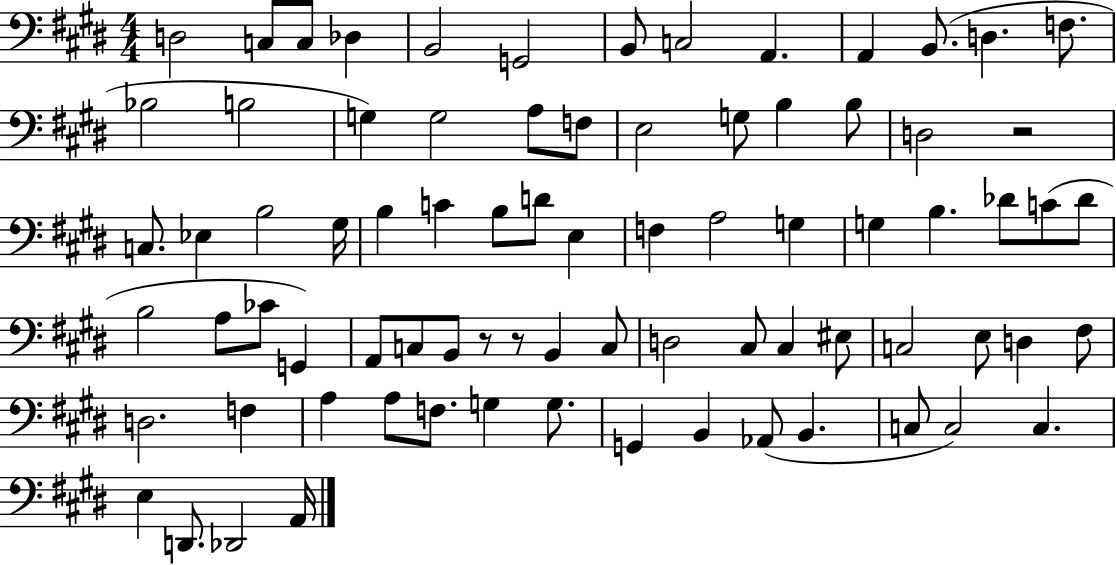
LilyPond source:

{
  \clef bass
  \numericTimeSignature
  \time 4/4
  \key e \major
  d2 c8 c8 des4 | b,2 g,2 | b,8 c2 a,4. | a,4 b,8.( d4. f8. | \break bes2 b2 | g4) g2 a8 f8 | e2 g8 b4 b8 | d2 r2 | \break c8. ees4 b2 gis16 | b4 c'4 b8 d'8 e4 | f4 a2 g4 | g4 b4. des'8 c'8( des'8 | \break b2 a8 ces'8 g,4) | a,8 c8 b,8 r8 r8 b,4 c8 | d2 cis8 cis4 eis8 | c2 e8 d4 fis8 | \break d2. f4 | a4 a8 f8. g4 g8. | g,4 b,4 aes,8( b,4. | c8 c2) c4. | \break e4 d,8. des,2 a,16 | \bar "|."
}